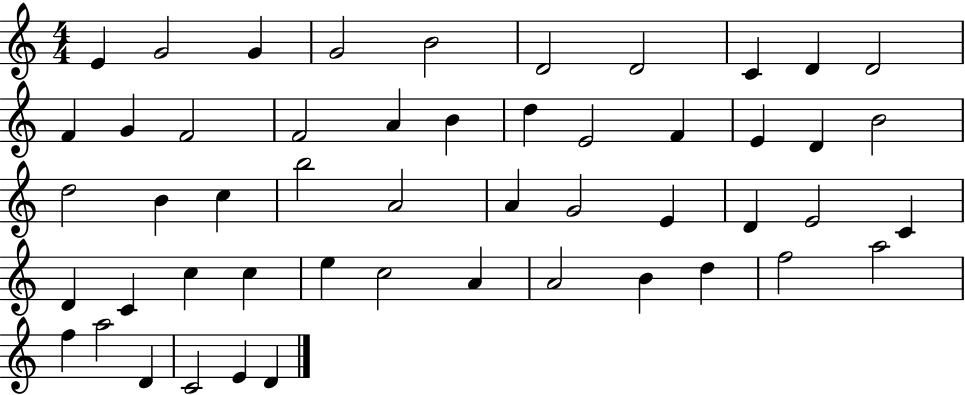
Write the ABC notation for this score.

X:1
T:
M:4/4
L:1/8
K:C
E2 G4 G2 | G4 B4 | D4 D4 | C2 D2 D4 |
F2 G2 F4 | F4 A2 B2 | d2 E4 F2 | E2 D2 B4 |
d4 B2 c2 | b4 A4 | A2 G4 E2 | D2 E4 C2 |
D2 C2 c2 c2 | e2 c4 A2 | A4 B2 d2 | f4 a4 |
f2 a4 D2 | C4 E2 D2 |]